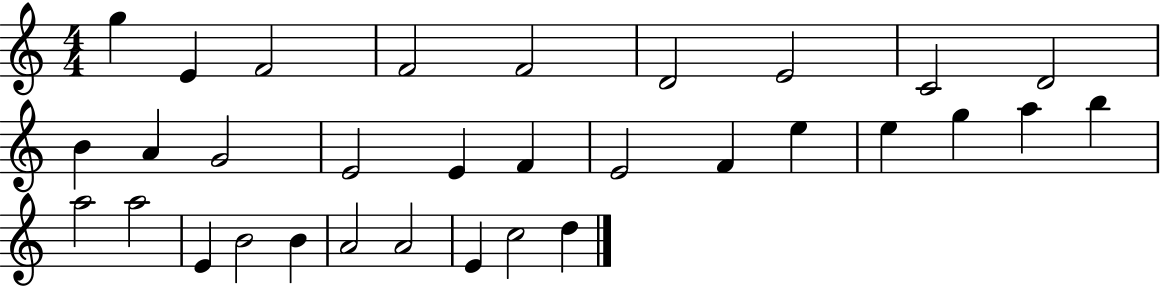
X:1
T:
M:4/4
L:1/8
K:C
g2 E2 F4 | F4 F4 | D4 E4 | C4 D4 |
B2 A2 G4 | E4 E2 F2 | E4 F2 e2 | e2 g2 a2 b2 |
a4 a4 | E2 B4 B2 | A4 A4 | E2 c4 d2 |]